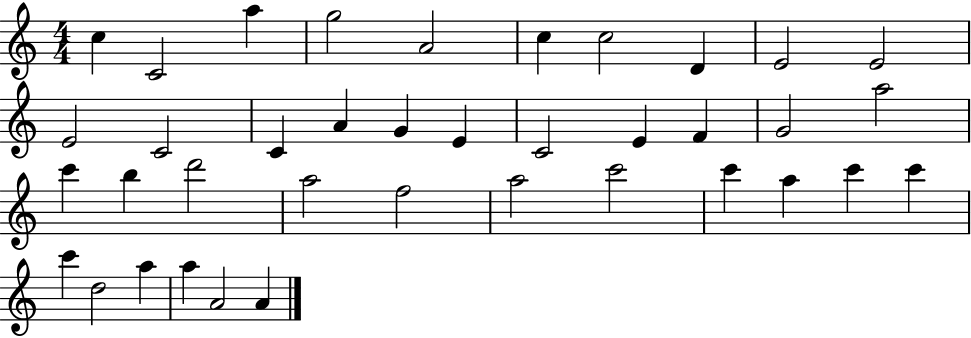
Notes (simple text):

C5/q C4/h A5/q G5/h A4/h C5/q C5/h D4/q E4/h E4/h E4/h C4/h C4/q A4/q G4/q E4/q C4/h E4/q F4/q G4/h A5/h C6/q B5/q D6/h A5/h F5/h A5/h C6/h C6/q A5/q C6/q C6/q C6/q D5/h A5/q A5/q A4/h A4/q